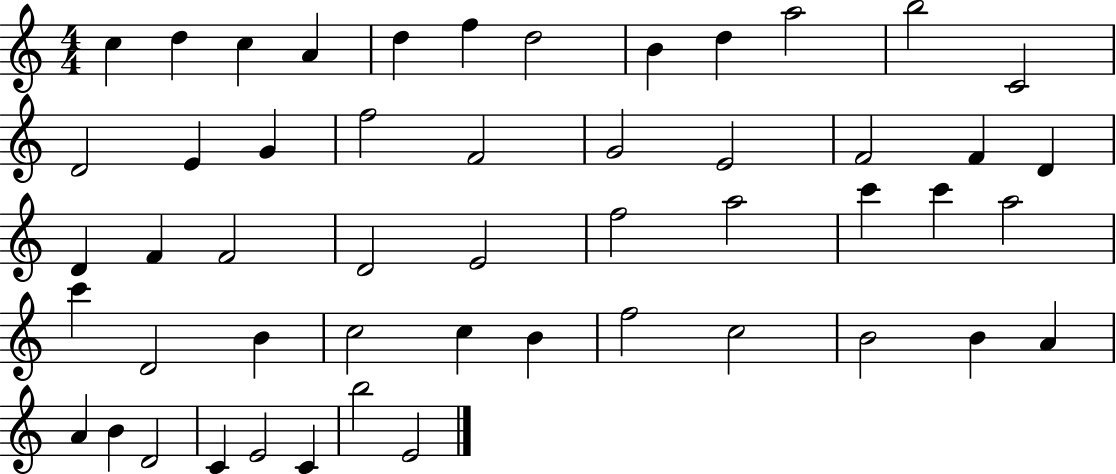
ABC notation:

X:1
T:
M:4/4
L:1/8
K:C
c2 d2 c2 A2 | d2 f2 d4 | B2 d2 a4 | b4 C4 |
D4 E2 G2 | f4 F4 | G4 E4 | F4 F2 D2 |
D2 F2 F4 | D4 E4 | f4 a4 | c'2 c'2 a4 |
c'2 D4 B2 | c4 c2 B2 | f4 c4 | B4 B2 A2 |
A2 B2 D4 | C2 E4 C2 | b4 E4 |]